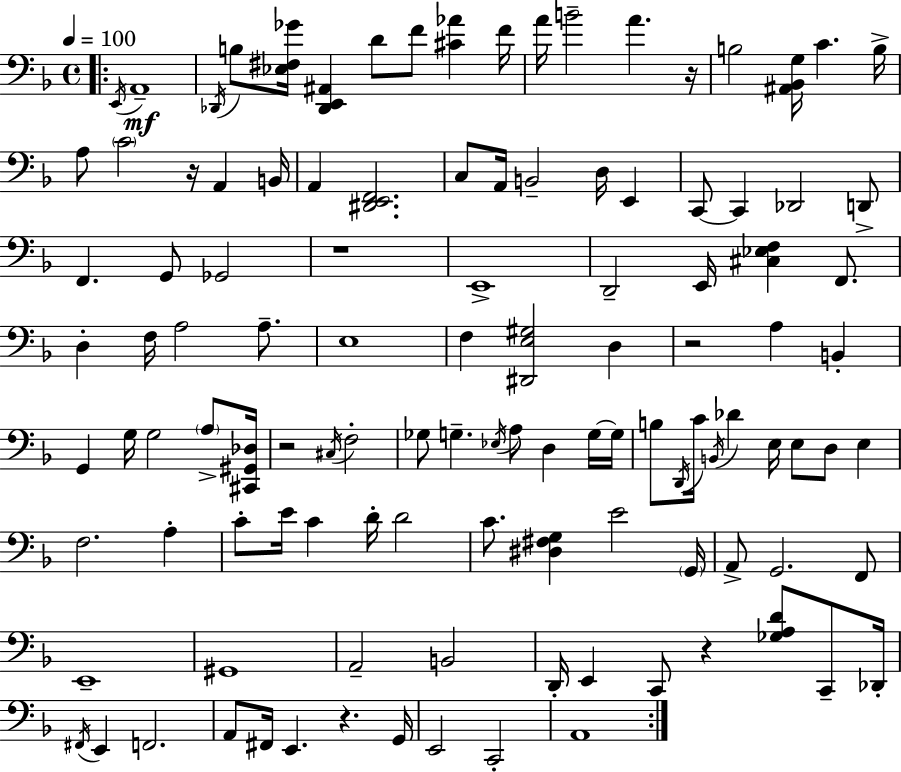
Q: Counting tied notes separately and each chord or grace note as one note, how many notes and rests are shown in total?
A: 114